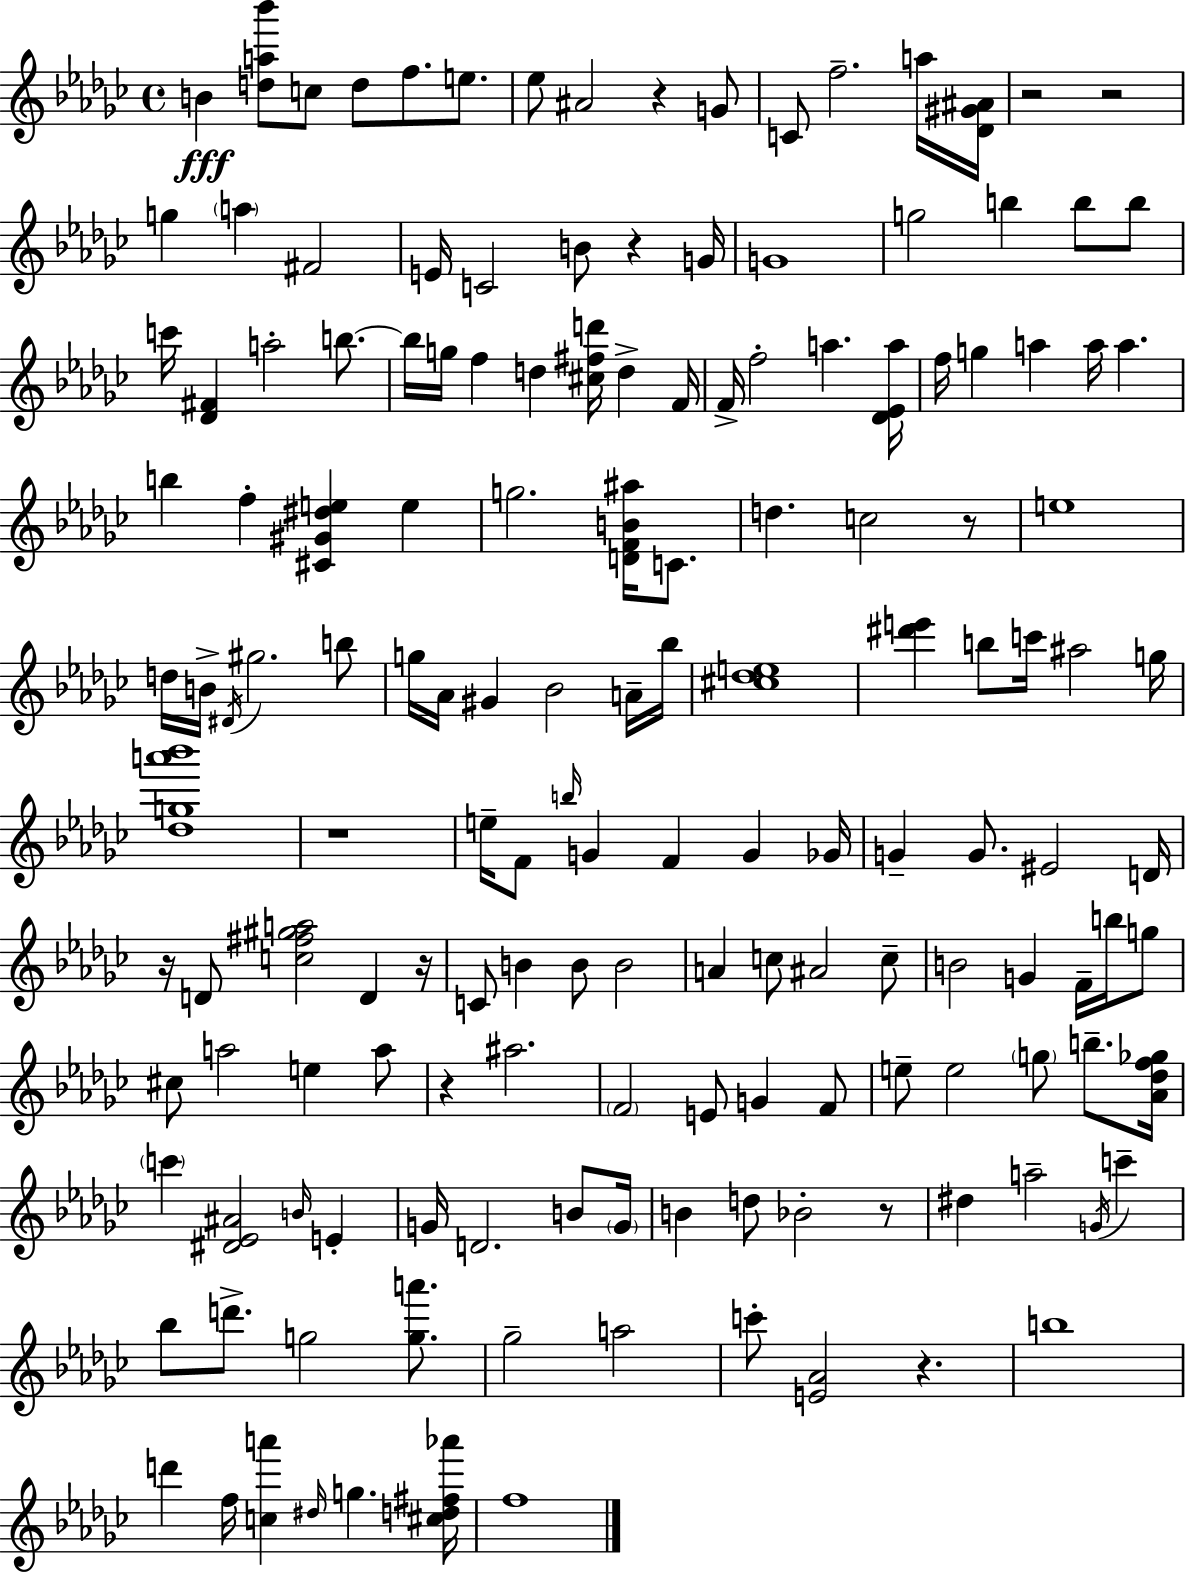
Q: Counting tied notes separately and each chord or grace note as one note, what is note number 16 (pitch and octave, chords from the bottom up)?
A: F#4